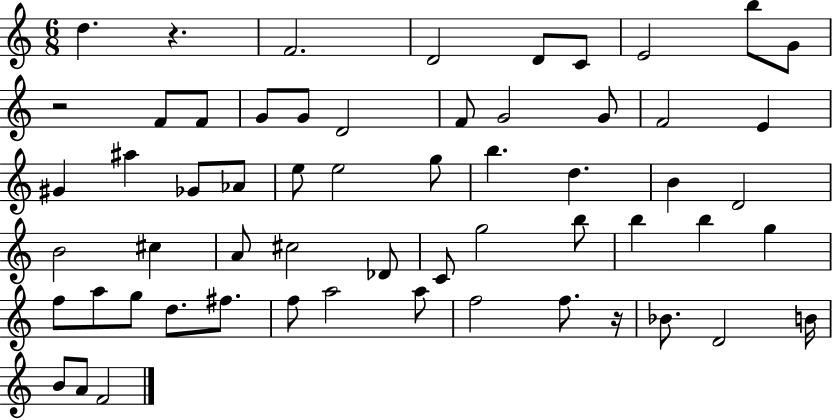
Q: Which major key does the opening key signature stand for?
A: C major